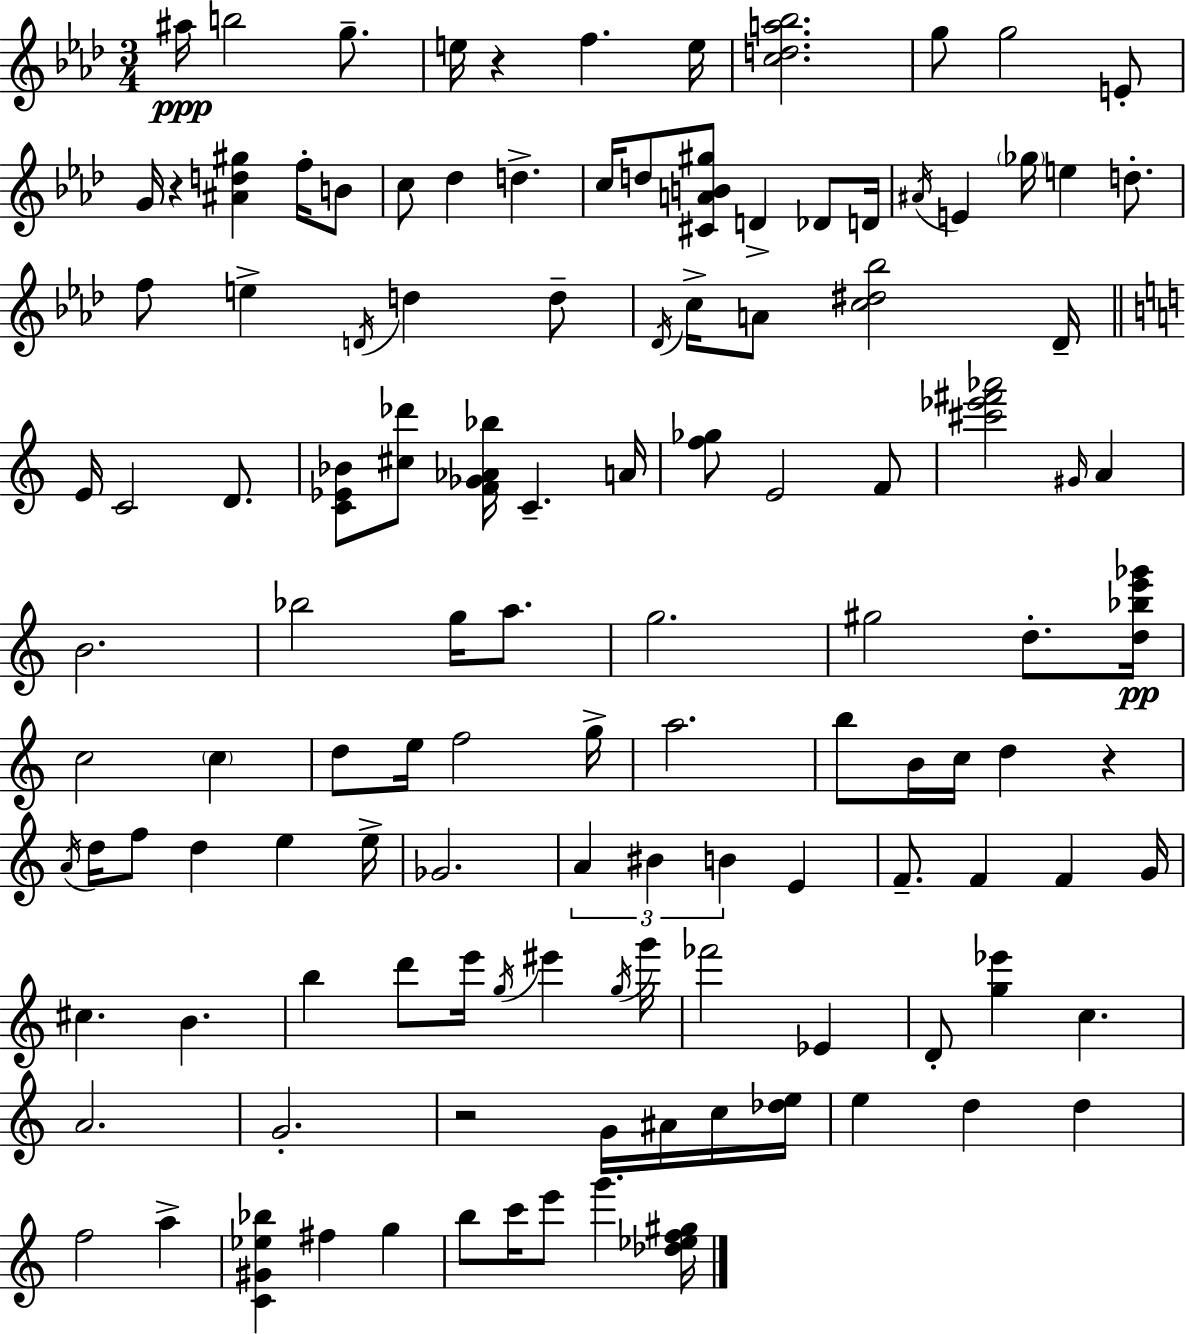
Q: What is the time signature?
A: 3/4